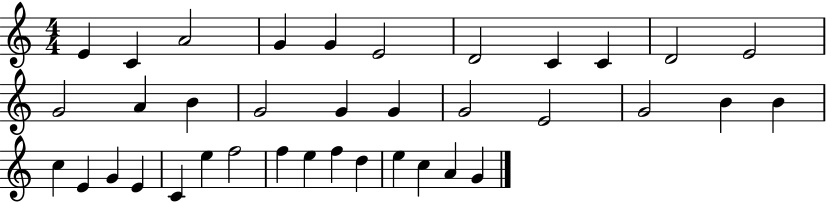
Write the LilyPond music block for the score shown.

{
  \clef treble
  \numericTimeSignature
  \time 4/4
  \key c \major
  e'4 c'4 a'2 | g'4 g'4 e'2 | d'2 c'4 c'4 | d'2 e'2 | \break g'2 a'4 b'4 | g'2 g'4 g'4 | g'2 e'2 | g'2 b'4 b'4 | \break c''4 e'4 g'4 e'4 | c'4 e''4 f''2 | f''4 e''4 f''4 d''4 | e''4 c''4 a'4 g'4 | \break \bar "|."
}